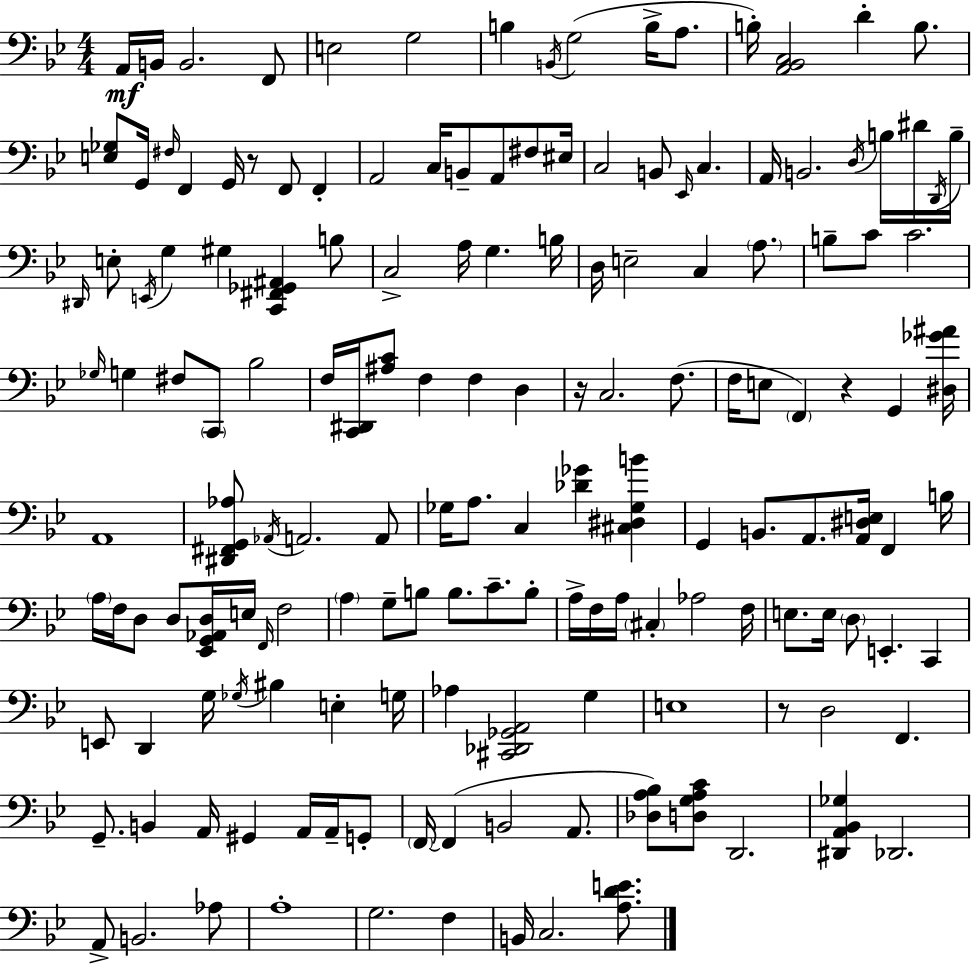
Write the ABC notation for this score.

X:1
T:
M:4/4
L:1/8
K:Gm clef=bass
!mf!A,,/2 =B,,/2 =B,,6 F,, | =E,4 G,4 | =B,2 {/=B,,/2} (G,4 !accent!=B,/2 A,3/2 | .=B,/2) [A,,_B,,C,]4 .D2 =B,3/2 |
[=E,_G,] =G,,/2 {^F,/2} =F,,2 =G,,/2 z =F,, .=F,,2 | A,,4 C,/2 !tenuto!=B,, A,, ^F, ^E,/2 | C,4 =B,, {E,,/2} C,3 | A,,/2 =B,,6 {/D,/2} =B,/2 ^D/2 {/=D,,/2} !tenuto!=B,/2 |
{^D,,/2} .=E, {/=E,,/2} G,2 ^G,2 [C,,^F,,_G,,^A,,]2 =B, | !accent!C,4 A,/2 G,3 =B,/2 | D,/2 !tenuto!=E,4 C,2 A,3/2 | !tenuto!=B, C C6 |
{_G,/2} =G,2 ^F, C,, B,4 | F,/2 [C,,^D,,]/2 [^A,C] F,2 F,2 =D,2 | z/2 C,6 (F,3/2 | F,/2 =E, F,,2) z2 G,,2 [^D,_G^A]/2 |
A,,8 | [^D,,^F,,G,,_A,] {/_A,,/2} =A,,6 =A,, | _G,/2 A,3/2 C,2 [_D_G]2 [^C,^D,_G,=B]2 | G,,2 =B,,3/2 A,,3/2 [A,,^D,=E,]/2 F,,2 =B,/2 |
A,/2 F,/2 D, D, [E,,G,,_A,,D,]/2 =E,/2 {F,,/2} F,4 | A,2 !tenuto!G, =B, =B,3/2 !tenuto!C3/2 .=B, | !accent!A,/2 F,/2 A,/2 .^C,2 _A,4 F,/2 | =E,3/2 =E,/2 D, .=E,,3 C,,2 |
=E,, D,,2 G,/2 {/_G,/2} ^B,2 .=E,2 =G,/2 | _A,2 [^C,,_D,,_G,,=A,,]4 =G,2 | =E,8 | z D,4 F,,3 |
!tenuto!G,,3/2 =B,,2 A,,/2 ^G,,2 A,,/2 !tenuto!A,,/2 .=G,, | F,,/2- (F,,2 =B,,4 A,,3/2 | [_D,A,B,]) [=D,G,A,C] =D,,6 | [^D,,A,,B,,_G,]2 _D,,6 |
!accent!A,, =B,,6 _A, | .A,8 | G,6 F,2 | =B,,/2 C,6 [A,D=E]3/2 |]